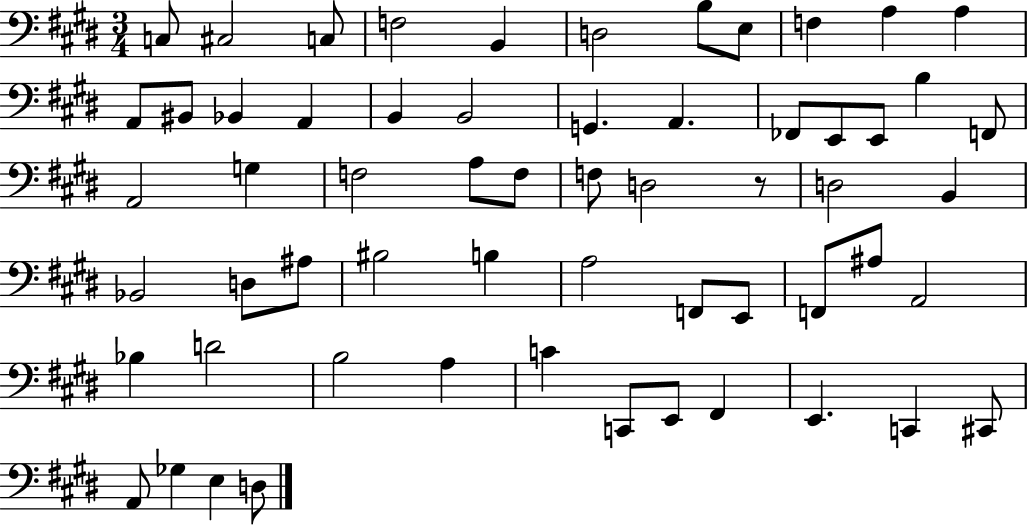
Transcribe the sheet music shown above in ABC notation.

X:1
T:
M:3/4
L:1/8
K:E clef=bass
=C, ^C,4 =C, | =F,4 B,,2 | =D,4 B, E, | =F,2 A,2 A,2 |
A,, ^B,, _B,,2 A,,2 | B,,2 B,,4 | =G,,3 A,,3 | _F,, E,, E,, B,2 =F,, |
A,,4 =G,2 | =F,4 A, =F, | =F, =D,4 z | =D,4 B,,2 |
_B,,4 =D, ^A, | ^B,4 =B,2 | A,4 =F,, E,, | =F,, ^A, =A,,4 |
_B,2 =D4 | B,4 A,2 | =C2 =C,, E,, F,,2 | E,,3 =C,,2 ^C,, |
A,, _G,2 E,2 =D, |]